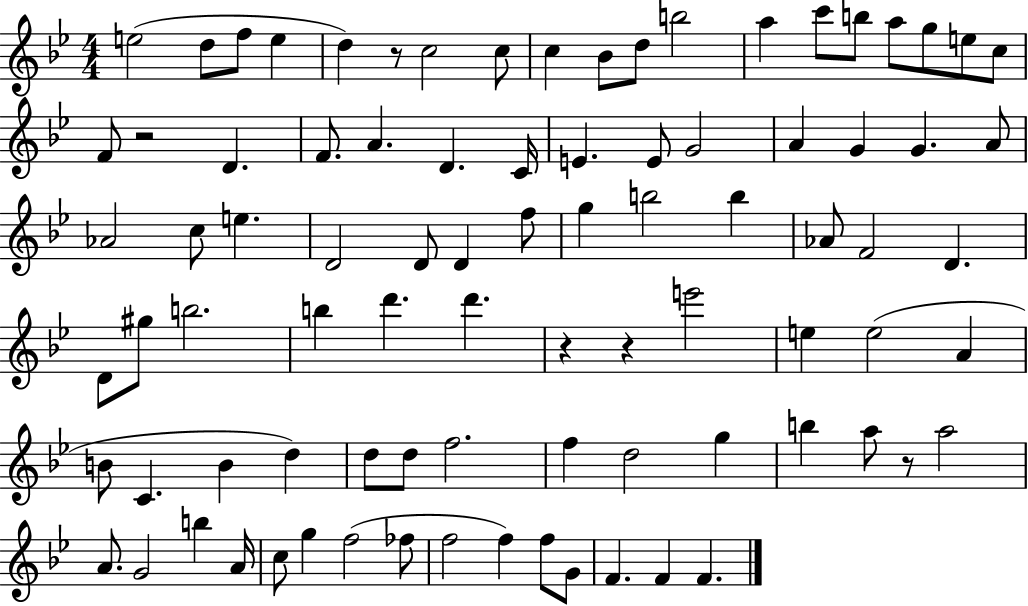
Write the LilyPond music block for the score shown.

{
  \clef treble
  \numericTimeSignature
  \time 4/4
  \key bes \major
  e''2( d''8 f''8 e''4 | d''4) r8 c''2 c''8 | c''4 bes'8 d''8 b''2 | a''4 c'''8 b''8 a''8 g''8 e''8 c''8 | \break f'8 r2 d'4. | f'8. a'4. d'4. c'16 | e'4. e'8 g'2 | a'4 g'4 g'4. a'8 | \break aes'2 c''8 e''4. | d'2 d'8 d'4 f''8 | g''4 b''2 b''4 | aes'8 f'2 d'4. | \break d'8 gis''8 b''2. | b''4 d'''4. d'''4. | r4 r4 e'''2 | e''4 e''2( a'4 | \break b'8 c'4. b'4 d''4) | d''8 d''8 f''2. | f''4 d''2 g''4 | b''4 a''8 r8 a''2 | \break a'8. g'2 b''4 a'16 | c''8 g''4 f''2( fes''8 | f''2 f''4) f''8 g'8 | f'4. f'4 f'4. | \break \bar "|."
}